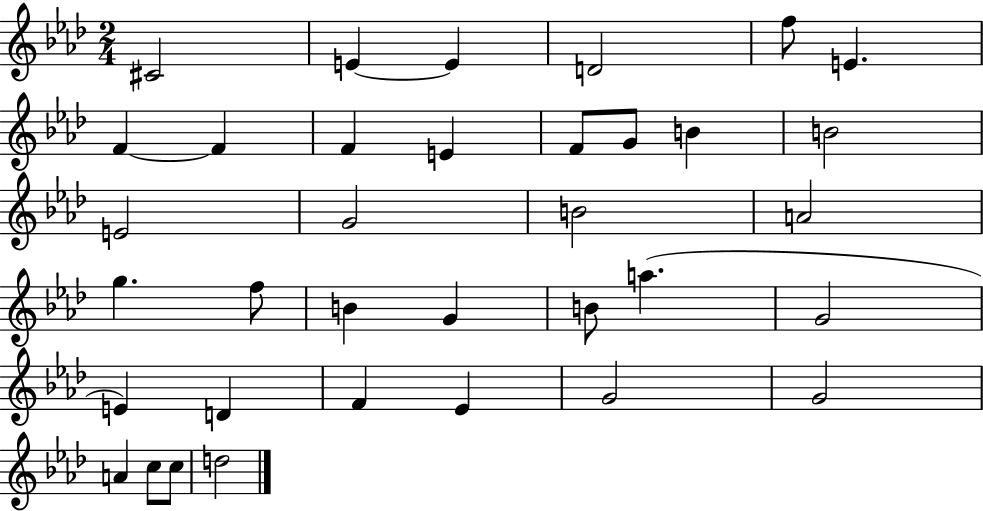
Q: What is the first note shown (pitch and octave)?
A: C#4